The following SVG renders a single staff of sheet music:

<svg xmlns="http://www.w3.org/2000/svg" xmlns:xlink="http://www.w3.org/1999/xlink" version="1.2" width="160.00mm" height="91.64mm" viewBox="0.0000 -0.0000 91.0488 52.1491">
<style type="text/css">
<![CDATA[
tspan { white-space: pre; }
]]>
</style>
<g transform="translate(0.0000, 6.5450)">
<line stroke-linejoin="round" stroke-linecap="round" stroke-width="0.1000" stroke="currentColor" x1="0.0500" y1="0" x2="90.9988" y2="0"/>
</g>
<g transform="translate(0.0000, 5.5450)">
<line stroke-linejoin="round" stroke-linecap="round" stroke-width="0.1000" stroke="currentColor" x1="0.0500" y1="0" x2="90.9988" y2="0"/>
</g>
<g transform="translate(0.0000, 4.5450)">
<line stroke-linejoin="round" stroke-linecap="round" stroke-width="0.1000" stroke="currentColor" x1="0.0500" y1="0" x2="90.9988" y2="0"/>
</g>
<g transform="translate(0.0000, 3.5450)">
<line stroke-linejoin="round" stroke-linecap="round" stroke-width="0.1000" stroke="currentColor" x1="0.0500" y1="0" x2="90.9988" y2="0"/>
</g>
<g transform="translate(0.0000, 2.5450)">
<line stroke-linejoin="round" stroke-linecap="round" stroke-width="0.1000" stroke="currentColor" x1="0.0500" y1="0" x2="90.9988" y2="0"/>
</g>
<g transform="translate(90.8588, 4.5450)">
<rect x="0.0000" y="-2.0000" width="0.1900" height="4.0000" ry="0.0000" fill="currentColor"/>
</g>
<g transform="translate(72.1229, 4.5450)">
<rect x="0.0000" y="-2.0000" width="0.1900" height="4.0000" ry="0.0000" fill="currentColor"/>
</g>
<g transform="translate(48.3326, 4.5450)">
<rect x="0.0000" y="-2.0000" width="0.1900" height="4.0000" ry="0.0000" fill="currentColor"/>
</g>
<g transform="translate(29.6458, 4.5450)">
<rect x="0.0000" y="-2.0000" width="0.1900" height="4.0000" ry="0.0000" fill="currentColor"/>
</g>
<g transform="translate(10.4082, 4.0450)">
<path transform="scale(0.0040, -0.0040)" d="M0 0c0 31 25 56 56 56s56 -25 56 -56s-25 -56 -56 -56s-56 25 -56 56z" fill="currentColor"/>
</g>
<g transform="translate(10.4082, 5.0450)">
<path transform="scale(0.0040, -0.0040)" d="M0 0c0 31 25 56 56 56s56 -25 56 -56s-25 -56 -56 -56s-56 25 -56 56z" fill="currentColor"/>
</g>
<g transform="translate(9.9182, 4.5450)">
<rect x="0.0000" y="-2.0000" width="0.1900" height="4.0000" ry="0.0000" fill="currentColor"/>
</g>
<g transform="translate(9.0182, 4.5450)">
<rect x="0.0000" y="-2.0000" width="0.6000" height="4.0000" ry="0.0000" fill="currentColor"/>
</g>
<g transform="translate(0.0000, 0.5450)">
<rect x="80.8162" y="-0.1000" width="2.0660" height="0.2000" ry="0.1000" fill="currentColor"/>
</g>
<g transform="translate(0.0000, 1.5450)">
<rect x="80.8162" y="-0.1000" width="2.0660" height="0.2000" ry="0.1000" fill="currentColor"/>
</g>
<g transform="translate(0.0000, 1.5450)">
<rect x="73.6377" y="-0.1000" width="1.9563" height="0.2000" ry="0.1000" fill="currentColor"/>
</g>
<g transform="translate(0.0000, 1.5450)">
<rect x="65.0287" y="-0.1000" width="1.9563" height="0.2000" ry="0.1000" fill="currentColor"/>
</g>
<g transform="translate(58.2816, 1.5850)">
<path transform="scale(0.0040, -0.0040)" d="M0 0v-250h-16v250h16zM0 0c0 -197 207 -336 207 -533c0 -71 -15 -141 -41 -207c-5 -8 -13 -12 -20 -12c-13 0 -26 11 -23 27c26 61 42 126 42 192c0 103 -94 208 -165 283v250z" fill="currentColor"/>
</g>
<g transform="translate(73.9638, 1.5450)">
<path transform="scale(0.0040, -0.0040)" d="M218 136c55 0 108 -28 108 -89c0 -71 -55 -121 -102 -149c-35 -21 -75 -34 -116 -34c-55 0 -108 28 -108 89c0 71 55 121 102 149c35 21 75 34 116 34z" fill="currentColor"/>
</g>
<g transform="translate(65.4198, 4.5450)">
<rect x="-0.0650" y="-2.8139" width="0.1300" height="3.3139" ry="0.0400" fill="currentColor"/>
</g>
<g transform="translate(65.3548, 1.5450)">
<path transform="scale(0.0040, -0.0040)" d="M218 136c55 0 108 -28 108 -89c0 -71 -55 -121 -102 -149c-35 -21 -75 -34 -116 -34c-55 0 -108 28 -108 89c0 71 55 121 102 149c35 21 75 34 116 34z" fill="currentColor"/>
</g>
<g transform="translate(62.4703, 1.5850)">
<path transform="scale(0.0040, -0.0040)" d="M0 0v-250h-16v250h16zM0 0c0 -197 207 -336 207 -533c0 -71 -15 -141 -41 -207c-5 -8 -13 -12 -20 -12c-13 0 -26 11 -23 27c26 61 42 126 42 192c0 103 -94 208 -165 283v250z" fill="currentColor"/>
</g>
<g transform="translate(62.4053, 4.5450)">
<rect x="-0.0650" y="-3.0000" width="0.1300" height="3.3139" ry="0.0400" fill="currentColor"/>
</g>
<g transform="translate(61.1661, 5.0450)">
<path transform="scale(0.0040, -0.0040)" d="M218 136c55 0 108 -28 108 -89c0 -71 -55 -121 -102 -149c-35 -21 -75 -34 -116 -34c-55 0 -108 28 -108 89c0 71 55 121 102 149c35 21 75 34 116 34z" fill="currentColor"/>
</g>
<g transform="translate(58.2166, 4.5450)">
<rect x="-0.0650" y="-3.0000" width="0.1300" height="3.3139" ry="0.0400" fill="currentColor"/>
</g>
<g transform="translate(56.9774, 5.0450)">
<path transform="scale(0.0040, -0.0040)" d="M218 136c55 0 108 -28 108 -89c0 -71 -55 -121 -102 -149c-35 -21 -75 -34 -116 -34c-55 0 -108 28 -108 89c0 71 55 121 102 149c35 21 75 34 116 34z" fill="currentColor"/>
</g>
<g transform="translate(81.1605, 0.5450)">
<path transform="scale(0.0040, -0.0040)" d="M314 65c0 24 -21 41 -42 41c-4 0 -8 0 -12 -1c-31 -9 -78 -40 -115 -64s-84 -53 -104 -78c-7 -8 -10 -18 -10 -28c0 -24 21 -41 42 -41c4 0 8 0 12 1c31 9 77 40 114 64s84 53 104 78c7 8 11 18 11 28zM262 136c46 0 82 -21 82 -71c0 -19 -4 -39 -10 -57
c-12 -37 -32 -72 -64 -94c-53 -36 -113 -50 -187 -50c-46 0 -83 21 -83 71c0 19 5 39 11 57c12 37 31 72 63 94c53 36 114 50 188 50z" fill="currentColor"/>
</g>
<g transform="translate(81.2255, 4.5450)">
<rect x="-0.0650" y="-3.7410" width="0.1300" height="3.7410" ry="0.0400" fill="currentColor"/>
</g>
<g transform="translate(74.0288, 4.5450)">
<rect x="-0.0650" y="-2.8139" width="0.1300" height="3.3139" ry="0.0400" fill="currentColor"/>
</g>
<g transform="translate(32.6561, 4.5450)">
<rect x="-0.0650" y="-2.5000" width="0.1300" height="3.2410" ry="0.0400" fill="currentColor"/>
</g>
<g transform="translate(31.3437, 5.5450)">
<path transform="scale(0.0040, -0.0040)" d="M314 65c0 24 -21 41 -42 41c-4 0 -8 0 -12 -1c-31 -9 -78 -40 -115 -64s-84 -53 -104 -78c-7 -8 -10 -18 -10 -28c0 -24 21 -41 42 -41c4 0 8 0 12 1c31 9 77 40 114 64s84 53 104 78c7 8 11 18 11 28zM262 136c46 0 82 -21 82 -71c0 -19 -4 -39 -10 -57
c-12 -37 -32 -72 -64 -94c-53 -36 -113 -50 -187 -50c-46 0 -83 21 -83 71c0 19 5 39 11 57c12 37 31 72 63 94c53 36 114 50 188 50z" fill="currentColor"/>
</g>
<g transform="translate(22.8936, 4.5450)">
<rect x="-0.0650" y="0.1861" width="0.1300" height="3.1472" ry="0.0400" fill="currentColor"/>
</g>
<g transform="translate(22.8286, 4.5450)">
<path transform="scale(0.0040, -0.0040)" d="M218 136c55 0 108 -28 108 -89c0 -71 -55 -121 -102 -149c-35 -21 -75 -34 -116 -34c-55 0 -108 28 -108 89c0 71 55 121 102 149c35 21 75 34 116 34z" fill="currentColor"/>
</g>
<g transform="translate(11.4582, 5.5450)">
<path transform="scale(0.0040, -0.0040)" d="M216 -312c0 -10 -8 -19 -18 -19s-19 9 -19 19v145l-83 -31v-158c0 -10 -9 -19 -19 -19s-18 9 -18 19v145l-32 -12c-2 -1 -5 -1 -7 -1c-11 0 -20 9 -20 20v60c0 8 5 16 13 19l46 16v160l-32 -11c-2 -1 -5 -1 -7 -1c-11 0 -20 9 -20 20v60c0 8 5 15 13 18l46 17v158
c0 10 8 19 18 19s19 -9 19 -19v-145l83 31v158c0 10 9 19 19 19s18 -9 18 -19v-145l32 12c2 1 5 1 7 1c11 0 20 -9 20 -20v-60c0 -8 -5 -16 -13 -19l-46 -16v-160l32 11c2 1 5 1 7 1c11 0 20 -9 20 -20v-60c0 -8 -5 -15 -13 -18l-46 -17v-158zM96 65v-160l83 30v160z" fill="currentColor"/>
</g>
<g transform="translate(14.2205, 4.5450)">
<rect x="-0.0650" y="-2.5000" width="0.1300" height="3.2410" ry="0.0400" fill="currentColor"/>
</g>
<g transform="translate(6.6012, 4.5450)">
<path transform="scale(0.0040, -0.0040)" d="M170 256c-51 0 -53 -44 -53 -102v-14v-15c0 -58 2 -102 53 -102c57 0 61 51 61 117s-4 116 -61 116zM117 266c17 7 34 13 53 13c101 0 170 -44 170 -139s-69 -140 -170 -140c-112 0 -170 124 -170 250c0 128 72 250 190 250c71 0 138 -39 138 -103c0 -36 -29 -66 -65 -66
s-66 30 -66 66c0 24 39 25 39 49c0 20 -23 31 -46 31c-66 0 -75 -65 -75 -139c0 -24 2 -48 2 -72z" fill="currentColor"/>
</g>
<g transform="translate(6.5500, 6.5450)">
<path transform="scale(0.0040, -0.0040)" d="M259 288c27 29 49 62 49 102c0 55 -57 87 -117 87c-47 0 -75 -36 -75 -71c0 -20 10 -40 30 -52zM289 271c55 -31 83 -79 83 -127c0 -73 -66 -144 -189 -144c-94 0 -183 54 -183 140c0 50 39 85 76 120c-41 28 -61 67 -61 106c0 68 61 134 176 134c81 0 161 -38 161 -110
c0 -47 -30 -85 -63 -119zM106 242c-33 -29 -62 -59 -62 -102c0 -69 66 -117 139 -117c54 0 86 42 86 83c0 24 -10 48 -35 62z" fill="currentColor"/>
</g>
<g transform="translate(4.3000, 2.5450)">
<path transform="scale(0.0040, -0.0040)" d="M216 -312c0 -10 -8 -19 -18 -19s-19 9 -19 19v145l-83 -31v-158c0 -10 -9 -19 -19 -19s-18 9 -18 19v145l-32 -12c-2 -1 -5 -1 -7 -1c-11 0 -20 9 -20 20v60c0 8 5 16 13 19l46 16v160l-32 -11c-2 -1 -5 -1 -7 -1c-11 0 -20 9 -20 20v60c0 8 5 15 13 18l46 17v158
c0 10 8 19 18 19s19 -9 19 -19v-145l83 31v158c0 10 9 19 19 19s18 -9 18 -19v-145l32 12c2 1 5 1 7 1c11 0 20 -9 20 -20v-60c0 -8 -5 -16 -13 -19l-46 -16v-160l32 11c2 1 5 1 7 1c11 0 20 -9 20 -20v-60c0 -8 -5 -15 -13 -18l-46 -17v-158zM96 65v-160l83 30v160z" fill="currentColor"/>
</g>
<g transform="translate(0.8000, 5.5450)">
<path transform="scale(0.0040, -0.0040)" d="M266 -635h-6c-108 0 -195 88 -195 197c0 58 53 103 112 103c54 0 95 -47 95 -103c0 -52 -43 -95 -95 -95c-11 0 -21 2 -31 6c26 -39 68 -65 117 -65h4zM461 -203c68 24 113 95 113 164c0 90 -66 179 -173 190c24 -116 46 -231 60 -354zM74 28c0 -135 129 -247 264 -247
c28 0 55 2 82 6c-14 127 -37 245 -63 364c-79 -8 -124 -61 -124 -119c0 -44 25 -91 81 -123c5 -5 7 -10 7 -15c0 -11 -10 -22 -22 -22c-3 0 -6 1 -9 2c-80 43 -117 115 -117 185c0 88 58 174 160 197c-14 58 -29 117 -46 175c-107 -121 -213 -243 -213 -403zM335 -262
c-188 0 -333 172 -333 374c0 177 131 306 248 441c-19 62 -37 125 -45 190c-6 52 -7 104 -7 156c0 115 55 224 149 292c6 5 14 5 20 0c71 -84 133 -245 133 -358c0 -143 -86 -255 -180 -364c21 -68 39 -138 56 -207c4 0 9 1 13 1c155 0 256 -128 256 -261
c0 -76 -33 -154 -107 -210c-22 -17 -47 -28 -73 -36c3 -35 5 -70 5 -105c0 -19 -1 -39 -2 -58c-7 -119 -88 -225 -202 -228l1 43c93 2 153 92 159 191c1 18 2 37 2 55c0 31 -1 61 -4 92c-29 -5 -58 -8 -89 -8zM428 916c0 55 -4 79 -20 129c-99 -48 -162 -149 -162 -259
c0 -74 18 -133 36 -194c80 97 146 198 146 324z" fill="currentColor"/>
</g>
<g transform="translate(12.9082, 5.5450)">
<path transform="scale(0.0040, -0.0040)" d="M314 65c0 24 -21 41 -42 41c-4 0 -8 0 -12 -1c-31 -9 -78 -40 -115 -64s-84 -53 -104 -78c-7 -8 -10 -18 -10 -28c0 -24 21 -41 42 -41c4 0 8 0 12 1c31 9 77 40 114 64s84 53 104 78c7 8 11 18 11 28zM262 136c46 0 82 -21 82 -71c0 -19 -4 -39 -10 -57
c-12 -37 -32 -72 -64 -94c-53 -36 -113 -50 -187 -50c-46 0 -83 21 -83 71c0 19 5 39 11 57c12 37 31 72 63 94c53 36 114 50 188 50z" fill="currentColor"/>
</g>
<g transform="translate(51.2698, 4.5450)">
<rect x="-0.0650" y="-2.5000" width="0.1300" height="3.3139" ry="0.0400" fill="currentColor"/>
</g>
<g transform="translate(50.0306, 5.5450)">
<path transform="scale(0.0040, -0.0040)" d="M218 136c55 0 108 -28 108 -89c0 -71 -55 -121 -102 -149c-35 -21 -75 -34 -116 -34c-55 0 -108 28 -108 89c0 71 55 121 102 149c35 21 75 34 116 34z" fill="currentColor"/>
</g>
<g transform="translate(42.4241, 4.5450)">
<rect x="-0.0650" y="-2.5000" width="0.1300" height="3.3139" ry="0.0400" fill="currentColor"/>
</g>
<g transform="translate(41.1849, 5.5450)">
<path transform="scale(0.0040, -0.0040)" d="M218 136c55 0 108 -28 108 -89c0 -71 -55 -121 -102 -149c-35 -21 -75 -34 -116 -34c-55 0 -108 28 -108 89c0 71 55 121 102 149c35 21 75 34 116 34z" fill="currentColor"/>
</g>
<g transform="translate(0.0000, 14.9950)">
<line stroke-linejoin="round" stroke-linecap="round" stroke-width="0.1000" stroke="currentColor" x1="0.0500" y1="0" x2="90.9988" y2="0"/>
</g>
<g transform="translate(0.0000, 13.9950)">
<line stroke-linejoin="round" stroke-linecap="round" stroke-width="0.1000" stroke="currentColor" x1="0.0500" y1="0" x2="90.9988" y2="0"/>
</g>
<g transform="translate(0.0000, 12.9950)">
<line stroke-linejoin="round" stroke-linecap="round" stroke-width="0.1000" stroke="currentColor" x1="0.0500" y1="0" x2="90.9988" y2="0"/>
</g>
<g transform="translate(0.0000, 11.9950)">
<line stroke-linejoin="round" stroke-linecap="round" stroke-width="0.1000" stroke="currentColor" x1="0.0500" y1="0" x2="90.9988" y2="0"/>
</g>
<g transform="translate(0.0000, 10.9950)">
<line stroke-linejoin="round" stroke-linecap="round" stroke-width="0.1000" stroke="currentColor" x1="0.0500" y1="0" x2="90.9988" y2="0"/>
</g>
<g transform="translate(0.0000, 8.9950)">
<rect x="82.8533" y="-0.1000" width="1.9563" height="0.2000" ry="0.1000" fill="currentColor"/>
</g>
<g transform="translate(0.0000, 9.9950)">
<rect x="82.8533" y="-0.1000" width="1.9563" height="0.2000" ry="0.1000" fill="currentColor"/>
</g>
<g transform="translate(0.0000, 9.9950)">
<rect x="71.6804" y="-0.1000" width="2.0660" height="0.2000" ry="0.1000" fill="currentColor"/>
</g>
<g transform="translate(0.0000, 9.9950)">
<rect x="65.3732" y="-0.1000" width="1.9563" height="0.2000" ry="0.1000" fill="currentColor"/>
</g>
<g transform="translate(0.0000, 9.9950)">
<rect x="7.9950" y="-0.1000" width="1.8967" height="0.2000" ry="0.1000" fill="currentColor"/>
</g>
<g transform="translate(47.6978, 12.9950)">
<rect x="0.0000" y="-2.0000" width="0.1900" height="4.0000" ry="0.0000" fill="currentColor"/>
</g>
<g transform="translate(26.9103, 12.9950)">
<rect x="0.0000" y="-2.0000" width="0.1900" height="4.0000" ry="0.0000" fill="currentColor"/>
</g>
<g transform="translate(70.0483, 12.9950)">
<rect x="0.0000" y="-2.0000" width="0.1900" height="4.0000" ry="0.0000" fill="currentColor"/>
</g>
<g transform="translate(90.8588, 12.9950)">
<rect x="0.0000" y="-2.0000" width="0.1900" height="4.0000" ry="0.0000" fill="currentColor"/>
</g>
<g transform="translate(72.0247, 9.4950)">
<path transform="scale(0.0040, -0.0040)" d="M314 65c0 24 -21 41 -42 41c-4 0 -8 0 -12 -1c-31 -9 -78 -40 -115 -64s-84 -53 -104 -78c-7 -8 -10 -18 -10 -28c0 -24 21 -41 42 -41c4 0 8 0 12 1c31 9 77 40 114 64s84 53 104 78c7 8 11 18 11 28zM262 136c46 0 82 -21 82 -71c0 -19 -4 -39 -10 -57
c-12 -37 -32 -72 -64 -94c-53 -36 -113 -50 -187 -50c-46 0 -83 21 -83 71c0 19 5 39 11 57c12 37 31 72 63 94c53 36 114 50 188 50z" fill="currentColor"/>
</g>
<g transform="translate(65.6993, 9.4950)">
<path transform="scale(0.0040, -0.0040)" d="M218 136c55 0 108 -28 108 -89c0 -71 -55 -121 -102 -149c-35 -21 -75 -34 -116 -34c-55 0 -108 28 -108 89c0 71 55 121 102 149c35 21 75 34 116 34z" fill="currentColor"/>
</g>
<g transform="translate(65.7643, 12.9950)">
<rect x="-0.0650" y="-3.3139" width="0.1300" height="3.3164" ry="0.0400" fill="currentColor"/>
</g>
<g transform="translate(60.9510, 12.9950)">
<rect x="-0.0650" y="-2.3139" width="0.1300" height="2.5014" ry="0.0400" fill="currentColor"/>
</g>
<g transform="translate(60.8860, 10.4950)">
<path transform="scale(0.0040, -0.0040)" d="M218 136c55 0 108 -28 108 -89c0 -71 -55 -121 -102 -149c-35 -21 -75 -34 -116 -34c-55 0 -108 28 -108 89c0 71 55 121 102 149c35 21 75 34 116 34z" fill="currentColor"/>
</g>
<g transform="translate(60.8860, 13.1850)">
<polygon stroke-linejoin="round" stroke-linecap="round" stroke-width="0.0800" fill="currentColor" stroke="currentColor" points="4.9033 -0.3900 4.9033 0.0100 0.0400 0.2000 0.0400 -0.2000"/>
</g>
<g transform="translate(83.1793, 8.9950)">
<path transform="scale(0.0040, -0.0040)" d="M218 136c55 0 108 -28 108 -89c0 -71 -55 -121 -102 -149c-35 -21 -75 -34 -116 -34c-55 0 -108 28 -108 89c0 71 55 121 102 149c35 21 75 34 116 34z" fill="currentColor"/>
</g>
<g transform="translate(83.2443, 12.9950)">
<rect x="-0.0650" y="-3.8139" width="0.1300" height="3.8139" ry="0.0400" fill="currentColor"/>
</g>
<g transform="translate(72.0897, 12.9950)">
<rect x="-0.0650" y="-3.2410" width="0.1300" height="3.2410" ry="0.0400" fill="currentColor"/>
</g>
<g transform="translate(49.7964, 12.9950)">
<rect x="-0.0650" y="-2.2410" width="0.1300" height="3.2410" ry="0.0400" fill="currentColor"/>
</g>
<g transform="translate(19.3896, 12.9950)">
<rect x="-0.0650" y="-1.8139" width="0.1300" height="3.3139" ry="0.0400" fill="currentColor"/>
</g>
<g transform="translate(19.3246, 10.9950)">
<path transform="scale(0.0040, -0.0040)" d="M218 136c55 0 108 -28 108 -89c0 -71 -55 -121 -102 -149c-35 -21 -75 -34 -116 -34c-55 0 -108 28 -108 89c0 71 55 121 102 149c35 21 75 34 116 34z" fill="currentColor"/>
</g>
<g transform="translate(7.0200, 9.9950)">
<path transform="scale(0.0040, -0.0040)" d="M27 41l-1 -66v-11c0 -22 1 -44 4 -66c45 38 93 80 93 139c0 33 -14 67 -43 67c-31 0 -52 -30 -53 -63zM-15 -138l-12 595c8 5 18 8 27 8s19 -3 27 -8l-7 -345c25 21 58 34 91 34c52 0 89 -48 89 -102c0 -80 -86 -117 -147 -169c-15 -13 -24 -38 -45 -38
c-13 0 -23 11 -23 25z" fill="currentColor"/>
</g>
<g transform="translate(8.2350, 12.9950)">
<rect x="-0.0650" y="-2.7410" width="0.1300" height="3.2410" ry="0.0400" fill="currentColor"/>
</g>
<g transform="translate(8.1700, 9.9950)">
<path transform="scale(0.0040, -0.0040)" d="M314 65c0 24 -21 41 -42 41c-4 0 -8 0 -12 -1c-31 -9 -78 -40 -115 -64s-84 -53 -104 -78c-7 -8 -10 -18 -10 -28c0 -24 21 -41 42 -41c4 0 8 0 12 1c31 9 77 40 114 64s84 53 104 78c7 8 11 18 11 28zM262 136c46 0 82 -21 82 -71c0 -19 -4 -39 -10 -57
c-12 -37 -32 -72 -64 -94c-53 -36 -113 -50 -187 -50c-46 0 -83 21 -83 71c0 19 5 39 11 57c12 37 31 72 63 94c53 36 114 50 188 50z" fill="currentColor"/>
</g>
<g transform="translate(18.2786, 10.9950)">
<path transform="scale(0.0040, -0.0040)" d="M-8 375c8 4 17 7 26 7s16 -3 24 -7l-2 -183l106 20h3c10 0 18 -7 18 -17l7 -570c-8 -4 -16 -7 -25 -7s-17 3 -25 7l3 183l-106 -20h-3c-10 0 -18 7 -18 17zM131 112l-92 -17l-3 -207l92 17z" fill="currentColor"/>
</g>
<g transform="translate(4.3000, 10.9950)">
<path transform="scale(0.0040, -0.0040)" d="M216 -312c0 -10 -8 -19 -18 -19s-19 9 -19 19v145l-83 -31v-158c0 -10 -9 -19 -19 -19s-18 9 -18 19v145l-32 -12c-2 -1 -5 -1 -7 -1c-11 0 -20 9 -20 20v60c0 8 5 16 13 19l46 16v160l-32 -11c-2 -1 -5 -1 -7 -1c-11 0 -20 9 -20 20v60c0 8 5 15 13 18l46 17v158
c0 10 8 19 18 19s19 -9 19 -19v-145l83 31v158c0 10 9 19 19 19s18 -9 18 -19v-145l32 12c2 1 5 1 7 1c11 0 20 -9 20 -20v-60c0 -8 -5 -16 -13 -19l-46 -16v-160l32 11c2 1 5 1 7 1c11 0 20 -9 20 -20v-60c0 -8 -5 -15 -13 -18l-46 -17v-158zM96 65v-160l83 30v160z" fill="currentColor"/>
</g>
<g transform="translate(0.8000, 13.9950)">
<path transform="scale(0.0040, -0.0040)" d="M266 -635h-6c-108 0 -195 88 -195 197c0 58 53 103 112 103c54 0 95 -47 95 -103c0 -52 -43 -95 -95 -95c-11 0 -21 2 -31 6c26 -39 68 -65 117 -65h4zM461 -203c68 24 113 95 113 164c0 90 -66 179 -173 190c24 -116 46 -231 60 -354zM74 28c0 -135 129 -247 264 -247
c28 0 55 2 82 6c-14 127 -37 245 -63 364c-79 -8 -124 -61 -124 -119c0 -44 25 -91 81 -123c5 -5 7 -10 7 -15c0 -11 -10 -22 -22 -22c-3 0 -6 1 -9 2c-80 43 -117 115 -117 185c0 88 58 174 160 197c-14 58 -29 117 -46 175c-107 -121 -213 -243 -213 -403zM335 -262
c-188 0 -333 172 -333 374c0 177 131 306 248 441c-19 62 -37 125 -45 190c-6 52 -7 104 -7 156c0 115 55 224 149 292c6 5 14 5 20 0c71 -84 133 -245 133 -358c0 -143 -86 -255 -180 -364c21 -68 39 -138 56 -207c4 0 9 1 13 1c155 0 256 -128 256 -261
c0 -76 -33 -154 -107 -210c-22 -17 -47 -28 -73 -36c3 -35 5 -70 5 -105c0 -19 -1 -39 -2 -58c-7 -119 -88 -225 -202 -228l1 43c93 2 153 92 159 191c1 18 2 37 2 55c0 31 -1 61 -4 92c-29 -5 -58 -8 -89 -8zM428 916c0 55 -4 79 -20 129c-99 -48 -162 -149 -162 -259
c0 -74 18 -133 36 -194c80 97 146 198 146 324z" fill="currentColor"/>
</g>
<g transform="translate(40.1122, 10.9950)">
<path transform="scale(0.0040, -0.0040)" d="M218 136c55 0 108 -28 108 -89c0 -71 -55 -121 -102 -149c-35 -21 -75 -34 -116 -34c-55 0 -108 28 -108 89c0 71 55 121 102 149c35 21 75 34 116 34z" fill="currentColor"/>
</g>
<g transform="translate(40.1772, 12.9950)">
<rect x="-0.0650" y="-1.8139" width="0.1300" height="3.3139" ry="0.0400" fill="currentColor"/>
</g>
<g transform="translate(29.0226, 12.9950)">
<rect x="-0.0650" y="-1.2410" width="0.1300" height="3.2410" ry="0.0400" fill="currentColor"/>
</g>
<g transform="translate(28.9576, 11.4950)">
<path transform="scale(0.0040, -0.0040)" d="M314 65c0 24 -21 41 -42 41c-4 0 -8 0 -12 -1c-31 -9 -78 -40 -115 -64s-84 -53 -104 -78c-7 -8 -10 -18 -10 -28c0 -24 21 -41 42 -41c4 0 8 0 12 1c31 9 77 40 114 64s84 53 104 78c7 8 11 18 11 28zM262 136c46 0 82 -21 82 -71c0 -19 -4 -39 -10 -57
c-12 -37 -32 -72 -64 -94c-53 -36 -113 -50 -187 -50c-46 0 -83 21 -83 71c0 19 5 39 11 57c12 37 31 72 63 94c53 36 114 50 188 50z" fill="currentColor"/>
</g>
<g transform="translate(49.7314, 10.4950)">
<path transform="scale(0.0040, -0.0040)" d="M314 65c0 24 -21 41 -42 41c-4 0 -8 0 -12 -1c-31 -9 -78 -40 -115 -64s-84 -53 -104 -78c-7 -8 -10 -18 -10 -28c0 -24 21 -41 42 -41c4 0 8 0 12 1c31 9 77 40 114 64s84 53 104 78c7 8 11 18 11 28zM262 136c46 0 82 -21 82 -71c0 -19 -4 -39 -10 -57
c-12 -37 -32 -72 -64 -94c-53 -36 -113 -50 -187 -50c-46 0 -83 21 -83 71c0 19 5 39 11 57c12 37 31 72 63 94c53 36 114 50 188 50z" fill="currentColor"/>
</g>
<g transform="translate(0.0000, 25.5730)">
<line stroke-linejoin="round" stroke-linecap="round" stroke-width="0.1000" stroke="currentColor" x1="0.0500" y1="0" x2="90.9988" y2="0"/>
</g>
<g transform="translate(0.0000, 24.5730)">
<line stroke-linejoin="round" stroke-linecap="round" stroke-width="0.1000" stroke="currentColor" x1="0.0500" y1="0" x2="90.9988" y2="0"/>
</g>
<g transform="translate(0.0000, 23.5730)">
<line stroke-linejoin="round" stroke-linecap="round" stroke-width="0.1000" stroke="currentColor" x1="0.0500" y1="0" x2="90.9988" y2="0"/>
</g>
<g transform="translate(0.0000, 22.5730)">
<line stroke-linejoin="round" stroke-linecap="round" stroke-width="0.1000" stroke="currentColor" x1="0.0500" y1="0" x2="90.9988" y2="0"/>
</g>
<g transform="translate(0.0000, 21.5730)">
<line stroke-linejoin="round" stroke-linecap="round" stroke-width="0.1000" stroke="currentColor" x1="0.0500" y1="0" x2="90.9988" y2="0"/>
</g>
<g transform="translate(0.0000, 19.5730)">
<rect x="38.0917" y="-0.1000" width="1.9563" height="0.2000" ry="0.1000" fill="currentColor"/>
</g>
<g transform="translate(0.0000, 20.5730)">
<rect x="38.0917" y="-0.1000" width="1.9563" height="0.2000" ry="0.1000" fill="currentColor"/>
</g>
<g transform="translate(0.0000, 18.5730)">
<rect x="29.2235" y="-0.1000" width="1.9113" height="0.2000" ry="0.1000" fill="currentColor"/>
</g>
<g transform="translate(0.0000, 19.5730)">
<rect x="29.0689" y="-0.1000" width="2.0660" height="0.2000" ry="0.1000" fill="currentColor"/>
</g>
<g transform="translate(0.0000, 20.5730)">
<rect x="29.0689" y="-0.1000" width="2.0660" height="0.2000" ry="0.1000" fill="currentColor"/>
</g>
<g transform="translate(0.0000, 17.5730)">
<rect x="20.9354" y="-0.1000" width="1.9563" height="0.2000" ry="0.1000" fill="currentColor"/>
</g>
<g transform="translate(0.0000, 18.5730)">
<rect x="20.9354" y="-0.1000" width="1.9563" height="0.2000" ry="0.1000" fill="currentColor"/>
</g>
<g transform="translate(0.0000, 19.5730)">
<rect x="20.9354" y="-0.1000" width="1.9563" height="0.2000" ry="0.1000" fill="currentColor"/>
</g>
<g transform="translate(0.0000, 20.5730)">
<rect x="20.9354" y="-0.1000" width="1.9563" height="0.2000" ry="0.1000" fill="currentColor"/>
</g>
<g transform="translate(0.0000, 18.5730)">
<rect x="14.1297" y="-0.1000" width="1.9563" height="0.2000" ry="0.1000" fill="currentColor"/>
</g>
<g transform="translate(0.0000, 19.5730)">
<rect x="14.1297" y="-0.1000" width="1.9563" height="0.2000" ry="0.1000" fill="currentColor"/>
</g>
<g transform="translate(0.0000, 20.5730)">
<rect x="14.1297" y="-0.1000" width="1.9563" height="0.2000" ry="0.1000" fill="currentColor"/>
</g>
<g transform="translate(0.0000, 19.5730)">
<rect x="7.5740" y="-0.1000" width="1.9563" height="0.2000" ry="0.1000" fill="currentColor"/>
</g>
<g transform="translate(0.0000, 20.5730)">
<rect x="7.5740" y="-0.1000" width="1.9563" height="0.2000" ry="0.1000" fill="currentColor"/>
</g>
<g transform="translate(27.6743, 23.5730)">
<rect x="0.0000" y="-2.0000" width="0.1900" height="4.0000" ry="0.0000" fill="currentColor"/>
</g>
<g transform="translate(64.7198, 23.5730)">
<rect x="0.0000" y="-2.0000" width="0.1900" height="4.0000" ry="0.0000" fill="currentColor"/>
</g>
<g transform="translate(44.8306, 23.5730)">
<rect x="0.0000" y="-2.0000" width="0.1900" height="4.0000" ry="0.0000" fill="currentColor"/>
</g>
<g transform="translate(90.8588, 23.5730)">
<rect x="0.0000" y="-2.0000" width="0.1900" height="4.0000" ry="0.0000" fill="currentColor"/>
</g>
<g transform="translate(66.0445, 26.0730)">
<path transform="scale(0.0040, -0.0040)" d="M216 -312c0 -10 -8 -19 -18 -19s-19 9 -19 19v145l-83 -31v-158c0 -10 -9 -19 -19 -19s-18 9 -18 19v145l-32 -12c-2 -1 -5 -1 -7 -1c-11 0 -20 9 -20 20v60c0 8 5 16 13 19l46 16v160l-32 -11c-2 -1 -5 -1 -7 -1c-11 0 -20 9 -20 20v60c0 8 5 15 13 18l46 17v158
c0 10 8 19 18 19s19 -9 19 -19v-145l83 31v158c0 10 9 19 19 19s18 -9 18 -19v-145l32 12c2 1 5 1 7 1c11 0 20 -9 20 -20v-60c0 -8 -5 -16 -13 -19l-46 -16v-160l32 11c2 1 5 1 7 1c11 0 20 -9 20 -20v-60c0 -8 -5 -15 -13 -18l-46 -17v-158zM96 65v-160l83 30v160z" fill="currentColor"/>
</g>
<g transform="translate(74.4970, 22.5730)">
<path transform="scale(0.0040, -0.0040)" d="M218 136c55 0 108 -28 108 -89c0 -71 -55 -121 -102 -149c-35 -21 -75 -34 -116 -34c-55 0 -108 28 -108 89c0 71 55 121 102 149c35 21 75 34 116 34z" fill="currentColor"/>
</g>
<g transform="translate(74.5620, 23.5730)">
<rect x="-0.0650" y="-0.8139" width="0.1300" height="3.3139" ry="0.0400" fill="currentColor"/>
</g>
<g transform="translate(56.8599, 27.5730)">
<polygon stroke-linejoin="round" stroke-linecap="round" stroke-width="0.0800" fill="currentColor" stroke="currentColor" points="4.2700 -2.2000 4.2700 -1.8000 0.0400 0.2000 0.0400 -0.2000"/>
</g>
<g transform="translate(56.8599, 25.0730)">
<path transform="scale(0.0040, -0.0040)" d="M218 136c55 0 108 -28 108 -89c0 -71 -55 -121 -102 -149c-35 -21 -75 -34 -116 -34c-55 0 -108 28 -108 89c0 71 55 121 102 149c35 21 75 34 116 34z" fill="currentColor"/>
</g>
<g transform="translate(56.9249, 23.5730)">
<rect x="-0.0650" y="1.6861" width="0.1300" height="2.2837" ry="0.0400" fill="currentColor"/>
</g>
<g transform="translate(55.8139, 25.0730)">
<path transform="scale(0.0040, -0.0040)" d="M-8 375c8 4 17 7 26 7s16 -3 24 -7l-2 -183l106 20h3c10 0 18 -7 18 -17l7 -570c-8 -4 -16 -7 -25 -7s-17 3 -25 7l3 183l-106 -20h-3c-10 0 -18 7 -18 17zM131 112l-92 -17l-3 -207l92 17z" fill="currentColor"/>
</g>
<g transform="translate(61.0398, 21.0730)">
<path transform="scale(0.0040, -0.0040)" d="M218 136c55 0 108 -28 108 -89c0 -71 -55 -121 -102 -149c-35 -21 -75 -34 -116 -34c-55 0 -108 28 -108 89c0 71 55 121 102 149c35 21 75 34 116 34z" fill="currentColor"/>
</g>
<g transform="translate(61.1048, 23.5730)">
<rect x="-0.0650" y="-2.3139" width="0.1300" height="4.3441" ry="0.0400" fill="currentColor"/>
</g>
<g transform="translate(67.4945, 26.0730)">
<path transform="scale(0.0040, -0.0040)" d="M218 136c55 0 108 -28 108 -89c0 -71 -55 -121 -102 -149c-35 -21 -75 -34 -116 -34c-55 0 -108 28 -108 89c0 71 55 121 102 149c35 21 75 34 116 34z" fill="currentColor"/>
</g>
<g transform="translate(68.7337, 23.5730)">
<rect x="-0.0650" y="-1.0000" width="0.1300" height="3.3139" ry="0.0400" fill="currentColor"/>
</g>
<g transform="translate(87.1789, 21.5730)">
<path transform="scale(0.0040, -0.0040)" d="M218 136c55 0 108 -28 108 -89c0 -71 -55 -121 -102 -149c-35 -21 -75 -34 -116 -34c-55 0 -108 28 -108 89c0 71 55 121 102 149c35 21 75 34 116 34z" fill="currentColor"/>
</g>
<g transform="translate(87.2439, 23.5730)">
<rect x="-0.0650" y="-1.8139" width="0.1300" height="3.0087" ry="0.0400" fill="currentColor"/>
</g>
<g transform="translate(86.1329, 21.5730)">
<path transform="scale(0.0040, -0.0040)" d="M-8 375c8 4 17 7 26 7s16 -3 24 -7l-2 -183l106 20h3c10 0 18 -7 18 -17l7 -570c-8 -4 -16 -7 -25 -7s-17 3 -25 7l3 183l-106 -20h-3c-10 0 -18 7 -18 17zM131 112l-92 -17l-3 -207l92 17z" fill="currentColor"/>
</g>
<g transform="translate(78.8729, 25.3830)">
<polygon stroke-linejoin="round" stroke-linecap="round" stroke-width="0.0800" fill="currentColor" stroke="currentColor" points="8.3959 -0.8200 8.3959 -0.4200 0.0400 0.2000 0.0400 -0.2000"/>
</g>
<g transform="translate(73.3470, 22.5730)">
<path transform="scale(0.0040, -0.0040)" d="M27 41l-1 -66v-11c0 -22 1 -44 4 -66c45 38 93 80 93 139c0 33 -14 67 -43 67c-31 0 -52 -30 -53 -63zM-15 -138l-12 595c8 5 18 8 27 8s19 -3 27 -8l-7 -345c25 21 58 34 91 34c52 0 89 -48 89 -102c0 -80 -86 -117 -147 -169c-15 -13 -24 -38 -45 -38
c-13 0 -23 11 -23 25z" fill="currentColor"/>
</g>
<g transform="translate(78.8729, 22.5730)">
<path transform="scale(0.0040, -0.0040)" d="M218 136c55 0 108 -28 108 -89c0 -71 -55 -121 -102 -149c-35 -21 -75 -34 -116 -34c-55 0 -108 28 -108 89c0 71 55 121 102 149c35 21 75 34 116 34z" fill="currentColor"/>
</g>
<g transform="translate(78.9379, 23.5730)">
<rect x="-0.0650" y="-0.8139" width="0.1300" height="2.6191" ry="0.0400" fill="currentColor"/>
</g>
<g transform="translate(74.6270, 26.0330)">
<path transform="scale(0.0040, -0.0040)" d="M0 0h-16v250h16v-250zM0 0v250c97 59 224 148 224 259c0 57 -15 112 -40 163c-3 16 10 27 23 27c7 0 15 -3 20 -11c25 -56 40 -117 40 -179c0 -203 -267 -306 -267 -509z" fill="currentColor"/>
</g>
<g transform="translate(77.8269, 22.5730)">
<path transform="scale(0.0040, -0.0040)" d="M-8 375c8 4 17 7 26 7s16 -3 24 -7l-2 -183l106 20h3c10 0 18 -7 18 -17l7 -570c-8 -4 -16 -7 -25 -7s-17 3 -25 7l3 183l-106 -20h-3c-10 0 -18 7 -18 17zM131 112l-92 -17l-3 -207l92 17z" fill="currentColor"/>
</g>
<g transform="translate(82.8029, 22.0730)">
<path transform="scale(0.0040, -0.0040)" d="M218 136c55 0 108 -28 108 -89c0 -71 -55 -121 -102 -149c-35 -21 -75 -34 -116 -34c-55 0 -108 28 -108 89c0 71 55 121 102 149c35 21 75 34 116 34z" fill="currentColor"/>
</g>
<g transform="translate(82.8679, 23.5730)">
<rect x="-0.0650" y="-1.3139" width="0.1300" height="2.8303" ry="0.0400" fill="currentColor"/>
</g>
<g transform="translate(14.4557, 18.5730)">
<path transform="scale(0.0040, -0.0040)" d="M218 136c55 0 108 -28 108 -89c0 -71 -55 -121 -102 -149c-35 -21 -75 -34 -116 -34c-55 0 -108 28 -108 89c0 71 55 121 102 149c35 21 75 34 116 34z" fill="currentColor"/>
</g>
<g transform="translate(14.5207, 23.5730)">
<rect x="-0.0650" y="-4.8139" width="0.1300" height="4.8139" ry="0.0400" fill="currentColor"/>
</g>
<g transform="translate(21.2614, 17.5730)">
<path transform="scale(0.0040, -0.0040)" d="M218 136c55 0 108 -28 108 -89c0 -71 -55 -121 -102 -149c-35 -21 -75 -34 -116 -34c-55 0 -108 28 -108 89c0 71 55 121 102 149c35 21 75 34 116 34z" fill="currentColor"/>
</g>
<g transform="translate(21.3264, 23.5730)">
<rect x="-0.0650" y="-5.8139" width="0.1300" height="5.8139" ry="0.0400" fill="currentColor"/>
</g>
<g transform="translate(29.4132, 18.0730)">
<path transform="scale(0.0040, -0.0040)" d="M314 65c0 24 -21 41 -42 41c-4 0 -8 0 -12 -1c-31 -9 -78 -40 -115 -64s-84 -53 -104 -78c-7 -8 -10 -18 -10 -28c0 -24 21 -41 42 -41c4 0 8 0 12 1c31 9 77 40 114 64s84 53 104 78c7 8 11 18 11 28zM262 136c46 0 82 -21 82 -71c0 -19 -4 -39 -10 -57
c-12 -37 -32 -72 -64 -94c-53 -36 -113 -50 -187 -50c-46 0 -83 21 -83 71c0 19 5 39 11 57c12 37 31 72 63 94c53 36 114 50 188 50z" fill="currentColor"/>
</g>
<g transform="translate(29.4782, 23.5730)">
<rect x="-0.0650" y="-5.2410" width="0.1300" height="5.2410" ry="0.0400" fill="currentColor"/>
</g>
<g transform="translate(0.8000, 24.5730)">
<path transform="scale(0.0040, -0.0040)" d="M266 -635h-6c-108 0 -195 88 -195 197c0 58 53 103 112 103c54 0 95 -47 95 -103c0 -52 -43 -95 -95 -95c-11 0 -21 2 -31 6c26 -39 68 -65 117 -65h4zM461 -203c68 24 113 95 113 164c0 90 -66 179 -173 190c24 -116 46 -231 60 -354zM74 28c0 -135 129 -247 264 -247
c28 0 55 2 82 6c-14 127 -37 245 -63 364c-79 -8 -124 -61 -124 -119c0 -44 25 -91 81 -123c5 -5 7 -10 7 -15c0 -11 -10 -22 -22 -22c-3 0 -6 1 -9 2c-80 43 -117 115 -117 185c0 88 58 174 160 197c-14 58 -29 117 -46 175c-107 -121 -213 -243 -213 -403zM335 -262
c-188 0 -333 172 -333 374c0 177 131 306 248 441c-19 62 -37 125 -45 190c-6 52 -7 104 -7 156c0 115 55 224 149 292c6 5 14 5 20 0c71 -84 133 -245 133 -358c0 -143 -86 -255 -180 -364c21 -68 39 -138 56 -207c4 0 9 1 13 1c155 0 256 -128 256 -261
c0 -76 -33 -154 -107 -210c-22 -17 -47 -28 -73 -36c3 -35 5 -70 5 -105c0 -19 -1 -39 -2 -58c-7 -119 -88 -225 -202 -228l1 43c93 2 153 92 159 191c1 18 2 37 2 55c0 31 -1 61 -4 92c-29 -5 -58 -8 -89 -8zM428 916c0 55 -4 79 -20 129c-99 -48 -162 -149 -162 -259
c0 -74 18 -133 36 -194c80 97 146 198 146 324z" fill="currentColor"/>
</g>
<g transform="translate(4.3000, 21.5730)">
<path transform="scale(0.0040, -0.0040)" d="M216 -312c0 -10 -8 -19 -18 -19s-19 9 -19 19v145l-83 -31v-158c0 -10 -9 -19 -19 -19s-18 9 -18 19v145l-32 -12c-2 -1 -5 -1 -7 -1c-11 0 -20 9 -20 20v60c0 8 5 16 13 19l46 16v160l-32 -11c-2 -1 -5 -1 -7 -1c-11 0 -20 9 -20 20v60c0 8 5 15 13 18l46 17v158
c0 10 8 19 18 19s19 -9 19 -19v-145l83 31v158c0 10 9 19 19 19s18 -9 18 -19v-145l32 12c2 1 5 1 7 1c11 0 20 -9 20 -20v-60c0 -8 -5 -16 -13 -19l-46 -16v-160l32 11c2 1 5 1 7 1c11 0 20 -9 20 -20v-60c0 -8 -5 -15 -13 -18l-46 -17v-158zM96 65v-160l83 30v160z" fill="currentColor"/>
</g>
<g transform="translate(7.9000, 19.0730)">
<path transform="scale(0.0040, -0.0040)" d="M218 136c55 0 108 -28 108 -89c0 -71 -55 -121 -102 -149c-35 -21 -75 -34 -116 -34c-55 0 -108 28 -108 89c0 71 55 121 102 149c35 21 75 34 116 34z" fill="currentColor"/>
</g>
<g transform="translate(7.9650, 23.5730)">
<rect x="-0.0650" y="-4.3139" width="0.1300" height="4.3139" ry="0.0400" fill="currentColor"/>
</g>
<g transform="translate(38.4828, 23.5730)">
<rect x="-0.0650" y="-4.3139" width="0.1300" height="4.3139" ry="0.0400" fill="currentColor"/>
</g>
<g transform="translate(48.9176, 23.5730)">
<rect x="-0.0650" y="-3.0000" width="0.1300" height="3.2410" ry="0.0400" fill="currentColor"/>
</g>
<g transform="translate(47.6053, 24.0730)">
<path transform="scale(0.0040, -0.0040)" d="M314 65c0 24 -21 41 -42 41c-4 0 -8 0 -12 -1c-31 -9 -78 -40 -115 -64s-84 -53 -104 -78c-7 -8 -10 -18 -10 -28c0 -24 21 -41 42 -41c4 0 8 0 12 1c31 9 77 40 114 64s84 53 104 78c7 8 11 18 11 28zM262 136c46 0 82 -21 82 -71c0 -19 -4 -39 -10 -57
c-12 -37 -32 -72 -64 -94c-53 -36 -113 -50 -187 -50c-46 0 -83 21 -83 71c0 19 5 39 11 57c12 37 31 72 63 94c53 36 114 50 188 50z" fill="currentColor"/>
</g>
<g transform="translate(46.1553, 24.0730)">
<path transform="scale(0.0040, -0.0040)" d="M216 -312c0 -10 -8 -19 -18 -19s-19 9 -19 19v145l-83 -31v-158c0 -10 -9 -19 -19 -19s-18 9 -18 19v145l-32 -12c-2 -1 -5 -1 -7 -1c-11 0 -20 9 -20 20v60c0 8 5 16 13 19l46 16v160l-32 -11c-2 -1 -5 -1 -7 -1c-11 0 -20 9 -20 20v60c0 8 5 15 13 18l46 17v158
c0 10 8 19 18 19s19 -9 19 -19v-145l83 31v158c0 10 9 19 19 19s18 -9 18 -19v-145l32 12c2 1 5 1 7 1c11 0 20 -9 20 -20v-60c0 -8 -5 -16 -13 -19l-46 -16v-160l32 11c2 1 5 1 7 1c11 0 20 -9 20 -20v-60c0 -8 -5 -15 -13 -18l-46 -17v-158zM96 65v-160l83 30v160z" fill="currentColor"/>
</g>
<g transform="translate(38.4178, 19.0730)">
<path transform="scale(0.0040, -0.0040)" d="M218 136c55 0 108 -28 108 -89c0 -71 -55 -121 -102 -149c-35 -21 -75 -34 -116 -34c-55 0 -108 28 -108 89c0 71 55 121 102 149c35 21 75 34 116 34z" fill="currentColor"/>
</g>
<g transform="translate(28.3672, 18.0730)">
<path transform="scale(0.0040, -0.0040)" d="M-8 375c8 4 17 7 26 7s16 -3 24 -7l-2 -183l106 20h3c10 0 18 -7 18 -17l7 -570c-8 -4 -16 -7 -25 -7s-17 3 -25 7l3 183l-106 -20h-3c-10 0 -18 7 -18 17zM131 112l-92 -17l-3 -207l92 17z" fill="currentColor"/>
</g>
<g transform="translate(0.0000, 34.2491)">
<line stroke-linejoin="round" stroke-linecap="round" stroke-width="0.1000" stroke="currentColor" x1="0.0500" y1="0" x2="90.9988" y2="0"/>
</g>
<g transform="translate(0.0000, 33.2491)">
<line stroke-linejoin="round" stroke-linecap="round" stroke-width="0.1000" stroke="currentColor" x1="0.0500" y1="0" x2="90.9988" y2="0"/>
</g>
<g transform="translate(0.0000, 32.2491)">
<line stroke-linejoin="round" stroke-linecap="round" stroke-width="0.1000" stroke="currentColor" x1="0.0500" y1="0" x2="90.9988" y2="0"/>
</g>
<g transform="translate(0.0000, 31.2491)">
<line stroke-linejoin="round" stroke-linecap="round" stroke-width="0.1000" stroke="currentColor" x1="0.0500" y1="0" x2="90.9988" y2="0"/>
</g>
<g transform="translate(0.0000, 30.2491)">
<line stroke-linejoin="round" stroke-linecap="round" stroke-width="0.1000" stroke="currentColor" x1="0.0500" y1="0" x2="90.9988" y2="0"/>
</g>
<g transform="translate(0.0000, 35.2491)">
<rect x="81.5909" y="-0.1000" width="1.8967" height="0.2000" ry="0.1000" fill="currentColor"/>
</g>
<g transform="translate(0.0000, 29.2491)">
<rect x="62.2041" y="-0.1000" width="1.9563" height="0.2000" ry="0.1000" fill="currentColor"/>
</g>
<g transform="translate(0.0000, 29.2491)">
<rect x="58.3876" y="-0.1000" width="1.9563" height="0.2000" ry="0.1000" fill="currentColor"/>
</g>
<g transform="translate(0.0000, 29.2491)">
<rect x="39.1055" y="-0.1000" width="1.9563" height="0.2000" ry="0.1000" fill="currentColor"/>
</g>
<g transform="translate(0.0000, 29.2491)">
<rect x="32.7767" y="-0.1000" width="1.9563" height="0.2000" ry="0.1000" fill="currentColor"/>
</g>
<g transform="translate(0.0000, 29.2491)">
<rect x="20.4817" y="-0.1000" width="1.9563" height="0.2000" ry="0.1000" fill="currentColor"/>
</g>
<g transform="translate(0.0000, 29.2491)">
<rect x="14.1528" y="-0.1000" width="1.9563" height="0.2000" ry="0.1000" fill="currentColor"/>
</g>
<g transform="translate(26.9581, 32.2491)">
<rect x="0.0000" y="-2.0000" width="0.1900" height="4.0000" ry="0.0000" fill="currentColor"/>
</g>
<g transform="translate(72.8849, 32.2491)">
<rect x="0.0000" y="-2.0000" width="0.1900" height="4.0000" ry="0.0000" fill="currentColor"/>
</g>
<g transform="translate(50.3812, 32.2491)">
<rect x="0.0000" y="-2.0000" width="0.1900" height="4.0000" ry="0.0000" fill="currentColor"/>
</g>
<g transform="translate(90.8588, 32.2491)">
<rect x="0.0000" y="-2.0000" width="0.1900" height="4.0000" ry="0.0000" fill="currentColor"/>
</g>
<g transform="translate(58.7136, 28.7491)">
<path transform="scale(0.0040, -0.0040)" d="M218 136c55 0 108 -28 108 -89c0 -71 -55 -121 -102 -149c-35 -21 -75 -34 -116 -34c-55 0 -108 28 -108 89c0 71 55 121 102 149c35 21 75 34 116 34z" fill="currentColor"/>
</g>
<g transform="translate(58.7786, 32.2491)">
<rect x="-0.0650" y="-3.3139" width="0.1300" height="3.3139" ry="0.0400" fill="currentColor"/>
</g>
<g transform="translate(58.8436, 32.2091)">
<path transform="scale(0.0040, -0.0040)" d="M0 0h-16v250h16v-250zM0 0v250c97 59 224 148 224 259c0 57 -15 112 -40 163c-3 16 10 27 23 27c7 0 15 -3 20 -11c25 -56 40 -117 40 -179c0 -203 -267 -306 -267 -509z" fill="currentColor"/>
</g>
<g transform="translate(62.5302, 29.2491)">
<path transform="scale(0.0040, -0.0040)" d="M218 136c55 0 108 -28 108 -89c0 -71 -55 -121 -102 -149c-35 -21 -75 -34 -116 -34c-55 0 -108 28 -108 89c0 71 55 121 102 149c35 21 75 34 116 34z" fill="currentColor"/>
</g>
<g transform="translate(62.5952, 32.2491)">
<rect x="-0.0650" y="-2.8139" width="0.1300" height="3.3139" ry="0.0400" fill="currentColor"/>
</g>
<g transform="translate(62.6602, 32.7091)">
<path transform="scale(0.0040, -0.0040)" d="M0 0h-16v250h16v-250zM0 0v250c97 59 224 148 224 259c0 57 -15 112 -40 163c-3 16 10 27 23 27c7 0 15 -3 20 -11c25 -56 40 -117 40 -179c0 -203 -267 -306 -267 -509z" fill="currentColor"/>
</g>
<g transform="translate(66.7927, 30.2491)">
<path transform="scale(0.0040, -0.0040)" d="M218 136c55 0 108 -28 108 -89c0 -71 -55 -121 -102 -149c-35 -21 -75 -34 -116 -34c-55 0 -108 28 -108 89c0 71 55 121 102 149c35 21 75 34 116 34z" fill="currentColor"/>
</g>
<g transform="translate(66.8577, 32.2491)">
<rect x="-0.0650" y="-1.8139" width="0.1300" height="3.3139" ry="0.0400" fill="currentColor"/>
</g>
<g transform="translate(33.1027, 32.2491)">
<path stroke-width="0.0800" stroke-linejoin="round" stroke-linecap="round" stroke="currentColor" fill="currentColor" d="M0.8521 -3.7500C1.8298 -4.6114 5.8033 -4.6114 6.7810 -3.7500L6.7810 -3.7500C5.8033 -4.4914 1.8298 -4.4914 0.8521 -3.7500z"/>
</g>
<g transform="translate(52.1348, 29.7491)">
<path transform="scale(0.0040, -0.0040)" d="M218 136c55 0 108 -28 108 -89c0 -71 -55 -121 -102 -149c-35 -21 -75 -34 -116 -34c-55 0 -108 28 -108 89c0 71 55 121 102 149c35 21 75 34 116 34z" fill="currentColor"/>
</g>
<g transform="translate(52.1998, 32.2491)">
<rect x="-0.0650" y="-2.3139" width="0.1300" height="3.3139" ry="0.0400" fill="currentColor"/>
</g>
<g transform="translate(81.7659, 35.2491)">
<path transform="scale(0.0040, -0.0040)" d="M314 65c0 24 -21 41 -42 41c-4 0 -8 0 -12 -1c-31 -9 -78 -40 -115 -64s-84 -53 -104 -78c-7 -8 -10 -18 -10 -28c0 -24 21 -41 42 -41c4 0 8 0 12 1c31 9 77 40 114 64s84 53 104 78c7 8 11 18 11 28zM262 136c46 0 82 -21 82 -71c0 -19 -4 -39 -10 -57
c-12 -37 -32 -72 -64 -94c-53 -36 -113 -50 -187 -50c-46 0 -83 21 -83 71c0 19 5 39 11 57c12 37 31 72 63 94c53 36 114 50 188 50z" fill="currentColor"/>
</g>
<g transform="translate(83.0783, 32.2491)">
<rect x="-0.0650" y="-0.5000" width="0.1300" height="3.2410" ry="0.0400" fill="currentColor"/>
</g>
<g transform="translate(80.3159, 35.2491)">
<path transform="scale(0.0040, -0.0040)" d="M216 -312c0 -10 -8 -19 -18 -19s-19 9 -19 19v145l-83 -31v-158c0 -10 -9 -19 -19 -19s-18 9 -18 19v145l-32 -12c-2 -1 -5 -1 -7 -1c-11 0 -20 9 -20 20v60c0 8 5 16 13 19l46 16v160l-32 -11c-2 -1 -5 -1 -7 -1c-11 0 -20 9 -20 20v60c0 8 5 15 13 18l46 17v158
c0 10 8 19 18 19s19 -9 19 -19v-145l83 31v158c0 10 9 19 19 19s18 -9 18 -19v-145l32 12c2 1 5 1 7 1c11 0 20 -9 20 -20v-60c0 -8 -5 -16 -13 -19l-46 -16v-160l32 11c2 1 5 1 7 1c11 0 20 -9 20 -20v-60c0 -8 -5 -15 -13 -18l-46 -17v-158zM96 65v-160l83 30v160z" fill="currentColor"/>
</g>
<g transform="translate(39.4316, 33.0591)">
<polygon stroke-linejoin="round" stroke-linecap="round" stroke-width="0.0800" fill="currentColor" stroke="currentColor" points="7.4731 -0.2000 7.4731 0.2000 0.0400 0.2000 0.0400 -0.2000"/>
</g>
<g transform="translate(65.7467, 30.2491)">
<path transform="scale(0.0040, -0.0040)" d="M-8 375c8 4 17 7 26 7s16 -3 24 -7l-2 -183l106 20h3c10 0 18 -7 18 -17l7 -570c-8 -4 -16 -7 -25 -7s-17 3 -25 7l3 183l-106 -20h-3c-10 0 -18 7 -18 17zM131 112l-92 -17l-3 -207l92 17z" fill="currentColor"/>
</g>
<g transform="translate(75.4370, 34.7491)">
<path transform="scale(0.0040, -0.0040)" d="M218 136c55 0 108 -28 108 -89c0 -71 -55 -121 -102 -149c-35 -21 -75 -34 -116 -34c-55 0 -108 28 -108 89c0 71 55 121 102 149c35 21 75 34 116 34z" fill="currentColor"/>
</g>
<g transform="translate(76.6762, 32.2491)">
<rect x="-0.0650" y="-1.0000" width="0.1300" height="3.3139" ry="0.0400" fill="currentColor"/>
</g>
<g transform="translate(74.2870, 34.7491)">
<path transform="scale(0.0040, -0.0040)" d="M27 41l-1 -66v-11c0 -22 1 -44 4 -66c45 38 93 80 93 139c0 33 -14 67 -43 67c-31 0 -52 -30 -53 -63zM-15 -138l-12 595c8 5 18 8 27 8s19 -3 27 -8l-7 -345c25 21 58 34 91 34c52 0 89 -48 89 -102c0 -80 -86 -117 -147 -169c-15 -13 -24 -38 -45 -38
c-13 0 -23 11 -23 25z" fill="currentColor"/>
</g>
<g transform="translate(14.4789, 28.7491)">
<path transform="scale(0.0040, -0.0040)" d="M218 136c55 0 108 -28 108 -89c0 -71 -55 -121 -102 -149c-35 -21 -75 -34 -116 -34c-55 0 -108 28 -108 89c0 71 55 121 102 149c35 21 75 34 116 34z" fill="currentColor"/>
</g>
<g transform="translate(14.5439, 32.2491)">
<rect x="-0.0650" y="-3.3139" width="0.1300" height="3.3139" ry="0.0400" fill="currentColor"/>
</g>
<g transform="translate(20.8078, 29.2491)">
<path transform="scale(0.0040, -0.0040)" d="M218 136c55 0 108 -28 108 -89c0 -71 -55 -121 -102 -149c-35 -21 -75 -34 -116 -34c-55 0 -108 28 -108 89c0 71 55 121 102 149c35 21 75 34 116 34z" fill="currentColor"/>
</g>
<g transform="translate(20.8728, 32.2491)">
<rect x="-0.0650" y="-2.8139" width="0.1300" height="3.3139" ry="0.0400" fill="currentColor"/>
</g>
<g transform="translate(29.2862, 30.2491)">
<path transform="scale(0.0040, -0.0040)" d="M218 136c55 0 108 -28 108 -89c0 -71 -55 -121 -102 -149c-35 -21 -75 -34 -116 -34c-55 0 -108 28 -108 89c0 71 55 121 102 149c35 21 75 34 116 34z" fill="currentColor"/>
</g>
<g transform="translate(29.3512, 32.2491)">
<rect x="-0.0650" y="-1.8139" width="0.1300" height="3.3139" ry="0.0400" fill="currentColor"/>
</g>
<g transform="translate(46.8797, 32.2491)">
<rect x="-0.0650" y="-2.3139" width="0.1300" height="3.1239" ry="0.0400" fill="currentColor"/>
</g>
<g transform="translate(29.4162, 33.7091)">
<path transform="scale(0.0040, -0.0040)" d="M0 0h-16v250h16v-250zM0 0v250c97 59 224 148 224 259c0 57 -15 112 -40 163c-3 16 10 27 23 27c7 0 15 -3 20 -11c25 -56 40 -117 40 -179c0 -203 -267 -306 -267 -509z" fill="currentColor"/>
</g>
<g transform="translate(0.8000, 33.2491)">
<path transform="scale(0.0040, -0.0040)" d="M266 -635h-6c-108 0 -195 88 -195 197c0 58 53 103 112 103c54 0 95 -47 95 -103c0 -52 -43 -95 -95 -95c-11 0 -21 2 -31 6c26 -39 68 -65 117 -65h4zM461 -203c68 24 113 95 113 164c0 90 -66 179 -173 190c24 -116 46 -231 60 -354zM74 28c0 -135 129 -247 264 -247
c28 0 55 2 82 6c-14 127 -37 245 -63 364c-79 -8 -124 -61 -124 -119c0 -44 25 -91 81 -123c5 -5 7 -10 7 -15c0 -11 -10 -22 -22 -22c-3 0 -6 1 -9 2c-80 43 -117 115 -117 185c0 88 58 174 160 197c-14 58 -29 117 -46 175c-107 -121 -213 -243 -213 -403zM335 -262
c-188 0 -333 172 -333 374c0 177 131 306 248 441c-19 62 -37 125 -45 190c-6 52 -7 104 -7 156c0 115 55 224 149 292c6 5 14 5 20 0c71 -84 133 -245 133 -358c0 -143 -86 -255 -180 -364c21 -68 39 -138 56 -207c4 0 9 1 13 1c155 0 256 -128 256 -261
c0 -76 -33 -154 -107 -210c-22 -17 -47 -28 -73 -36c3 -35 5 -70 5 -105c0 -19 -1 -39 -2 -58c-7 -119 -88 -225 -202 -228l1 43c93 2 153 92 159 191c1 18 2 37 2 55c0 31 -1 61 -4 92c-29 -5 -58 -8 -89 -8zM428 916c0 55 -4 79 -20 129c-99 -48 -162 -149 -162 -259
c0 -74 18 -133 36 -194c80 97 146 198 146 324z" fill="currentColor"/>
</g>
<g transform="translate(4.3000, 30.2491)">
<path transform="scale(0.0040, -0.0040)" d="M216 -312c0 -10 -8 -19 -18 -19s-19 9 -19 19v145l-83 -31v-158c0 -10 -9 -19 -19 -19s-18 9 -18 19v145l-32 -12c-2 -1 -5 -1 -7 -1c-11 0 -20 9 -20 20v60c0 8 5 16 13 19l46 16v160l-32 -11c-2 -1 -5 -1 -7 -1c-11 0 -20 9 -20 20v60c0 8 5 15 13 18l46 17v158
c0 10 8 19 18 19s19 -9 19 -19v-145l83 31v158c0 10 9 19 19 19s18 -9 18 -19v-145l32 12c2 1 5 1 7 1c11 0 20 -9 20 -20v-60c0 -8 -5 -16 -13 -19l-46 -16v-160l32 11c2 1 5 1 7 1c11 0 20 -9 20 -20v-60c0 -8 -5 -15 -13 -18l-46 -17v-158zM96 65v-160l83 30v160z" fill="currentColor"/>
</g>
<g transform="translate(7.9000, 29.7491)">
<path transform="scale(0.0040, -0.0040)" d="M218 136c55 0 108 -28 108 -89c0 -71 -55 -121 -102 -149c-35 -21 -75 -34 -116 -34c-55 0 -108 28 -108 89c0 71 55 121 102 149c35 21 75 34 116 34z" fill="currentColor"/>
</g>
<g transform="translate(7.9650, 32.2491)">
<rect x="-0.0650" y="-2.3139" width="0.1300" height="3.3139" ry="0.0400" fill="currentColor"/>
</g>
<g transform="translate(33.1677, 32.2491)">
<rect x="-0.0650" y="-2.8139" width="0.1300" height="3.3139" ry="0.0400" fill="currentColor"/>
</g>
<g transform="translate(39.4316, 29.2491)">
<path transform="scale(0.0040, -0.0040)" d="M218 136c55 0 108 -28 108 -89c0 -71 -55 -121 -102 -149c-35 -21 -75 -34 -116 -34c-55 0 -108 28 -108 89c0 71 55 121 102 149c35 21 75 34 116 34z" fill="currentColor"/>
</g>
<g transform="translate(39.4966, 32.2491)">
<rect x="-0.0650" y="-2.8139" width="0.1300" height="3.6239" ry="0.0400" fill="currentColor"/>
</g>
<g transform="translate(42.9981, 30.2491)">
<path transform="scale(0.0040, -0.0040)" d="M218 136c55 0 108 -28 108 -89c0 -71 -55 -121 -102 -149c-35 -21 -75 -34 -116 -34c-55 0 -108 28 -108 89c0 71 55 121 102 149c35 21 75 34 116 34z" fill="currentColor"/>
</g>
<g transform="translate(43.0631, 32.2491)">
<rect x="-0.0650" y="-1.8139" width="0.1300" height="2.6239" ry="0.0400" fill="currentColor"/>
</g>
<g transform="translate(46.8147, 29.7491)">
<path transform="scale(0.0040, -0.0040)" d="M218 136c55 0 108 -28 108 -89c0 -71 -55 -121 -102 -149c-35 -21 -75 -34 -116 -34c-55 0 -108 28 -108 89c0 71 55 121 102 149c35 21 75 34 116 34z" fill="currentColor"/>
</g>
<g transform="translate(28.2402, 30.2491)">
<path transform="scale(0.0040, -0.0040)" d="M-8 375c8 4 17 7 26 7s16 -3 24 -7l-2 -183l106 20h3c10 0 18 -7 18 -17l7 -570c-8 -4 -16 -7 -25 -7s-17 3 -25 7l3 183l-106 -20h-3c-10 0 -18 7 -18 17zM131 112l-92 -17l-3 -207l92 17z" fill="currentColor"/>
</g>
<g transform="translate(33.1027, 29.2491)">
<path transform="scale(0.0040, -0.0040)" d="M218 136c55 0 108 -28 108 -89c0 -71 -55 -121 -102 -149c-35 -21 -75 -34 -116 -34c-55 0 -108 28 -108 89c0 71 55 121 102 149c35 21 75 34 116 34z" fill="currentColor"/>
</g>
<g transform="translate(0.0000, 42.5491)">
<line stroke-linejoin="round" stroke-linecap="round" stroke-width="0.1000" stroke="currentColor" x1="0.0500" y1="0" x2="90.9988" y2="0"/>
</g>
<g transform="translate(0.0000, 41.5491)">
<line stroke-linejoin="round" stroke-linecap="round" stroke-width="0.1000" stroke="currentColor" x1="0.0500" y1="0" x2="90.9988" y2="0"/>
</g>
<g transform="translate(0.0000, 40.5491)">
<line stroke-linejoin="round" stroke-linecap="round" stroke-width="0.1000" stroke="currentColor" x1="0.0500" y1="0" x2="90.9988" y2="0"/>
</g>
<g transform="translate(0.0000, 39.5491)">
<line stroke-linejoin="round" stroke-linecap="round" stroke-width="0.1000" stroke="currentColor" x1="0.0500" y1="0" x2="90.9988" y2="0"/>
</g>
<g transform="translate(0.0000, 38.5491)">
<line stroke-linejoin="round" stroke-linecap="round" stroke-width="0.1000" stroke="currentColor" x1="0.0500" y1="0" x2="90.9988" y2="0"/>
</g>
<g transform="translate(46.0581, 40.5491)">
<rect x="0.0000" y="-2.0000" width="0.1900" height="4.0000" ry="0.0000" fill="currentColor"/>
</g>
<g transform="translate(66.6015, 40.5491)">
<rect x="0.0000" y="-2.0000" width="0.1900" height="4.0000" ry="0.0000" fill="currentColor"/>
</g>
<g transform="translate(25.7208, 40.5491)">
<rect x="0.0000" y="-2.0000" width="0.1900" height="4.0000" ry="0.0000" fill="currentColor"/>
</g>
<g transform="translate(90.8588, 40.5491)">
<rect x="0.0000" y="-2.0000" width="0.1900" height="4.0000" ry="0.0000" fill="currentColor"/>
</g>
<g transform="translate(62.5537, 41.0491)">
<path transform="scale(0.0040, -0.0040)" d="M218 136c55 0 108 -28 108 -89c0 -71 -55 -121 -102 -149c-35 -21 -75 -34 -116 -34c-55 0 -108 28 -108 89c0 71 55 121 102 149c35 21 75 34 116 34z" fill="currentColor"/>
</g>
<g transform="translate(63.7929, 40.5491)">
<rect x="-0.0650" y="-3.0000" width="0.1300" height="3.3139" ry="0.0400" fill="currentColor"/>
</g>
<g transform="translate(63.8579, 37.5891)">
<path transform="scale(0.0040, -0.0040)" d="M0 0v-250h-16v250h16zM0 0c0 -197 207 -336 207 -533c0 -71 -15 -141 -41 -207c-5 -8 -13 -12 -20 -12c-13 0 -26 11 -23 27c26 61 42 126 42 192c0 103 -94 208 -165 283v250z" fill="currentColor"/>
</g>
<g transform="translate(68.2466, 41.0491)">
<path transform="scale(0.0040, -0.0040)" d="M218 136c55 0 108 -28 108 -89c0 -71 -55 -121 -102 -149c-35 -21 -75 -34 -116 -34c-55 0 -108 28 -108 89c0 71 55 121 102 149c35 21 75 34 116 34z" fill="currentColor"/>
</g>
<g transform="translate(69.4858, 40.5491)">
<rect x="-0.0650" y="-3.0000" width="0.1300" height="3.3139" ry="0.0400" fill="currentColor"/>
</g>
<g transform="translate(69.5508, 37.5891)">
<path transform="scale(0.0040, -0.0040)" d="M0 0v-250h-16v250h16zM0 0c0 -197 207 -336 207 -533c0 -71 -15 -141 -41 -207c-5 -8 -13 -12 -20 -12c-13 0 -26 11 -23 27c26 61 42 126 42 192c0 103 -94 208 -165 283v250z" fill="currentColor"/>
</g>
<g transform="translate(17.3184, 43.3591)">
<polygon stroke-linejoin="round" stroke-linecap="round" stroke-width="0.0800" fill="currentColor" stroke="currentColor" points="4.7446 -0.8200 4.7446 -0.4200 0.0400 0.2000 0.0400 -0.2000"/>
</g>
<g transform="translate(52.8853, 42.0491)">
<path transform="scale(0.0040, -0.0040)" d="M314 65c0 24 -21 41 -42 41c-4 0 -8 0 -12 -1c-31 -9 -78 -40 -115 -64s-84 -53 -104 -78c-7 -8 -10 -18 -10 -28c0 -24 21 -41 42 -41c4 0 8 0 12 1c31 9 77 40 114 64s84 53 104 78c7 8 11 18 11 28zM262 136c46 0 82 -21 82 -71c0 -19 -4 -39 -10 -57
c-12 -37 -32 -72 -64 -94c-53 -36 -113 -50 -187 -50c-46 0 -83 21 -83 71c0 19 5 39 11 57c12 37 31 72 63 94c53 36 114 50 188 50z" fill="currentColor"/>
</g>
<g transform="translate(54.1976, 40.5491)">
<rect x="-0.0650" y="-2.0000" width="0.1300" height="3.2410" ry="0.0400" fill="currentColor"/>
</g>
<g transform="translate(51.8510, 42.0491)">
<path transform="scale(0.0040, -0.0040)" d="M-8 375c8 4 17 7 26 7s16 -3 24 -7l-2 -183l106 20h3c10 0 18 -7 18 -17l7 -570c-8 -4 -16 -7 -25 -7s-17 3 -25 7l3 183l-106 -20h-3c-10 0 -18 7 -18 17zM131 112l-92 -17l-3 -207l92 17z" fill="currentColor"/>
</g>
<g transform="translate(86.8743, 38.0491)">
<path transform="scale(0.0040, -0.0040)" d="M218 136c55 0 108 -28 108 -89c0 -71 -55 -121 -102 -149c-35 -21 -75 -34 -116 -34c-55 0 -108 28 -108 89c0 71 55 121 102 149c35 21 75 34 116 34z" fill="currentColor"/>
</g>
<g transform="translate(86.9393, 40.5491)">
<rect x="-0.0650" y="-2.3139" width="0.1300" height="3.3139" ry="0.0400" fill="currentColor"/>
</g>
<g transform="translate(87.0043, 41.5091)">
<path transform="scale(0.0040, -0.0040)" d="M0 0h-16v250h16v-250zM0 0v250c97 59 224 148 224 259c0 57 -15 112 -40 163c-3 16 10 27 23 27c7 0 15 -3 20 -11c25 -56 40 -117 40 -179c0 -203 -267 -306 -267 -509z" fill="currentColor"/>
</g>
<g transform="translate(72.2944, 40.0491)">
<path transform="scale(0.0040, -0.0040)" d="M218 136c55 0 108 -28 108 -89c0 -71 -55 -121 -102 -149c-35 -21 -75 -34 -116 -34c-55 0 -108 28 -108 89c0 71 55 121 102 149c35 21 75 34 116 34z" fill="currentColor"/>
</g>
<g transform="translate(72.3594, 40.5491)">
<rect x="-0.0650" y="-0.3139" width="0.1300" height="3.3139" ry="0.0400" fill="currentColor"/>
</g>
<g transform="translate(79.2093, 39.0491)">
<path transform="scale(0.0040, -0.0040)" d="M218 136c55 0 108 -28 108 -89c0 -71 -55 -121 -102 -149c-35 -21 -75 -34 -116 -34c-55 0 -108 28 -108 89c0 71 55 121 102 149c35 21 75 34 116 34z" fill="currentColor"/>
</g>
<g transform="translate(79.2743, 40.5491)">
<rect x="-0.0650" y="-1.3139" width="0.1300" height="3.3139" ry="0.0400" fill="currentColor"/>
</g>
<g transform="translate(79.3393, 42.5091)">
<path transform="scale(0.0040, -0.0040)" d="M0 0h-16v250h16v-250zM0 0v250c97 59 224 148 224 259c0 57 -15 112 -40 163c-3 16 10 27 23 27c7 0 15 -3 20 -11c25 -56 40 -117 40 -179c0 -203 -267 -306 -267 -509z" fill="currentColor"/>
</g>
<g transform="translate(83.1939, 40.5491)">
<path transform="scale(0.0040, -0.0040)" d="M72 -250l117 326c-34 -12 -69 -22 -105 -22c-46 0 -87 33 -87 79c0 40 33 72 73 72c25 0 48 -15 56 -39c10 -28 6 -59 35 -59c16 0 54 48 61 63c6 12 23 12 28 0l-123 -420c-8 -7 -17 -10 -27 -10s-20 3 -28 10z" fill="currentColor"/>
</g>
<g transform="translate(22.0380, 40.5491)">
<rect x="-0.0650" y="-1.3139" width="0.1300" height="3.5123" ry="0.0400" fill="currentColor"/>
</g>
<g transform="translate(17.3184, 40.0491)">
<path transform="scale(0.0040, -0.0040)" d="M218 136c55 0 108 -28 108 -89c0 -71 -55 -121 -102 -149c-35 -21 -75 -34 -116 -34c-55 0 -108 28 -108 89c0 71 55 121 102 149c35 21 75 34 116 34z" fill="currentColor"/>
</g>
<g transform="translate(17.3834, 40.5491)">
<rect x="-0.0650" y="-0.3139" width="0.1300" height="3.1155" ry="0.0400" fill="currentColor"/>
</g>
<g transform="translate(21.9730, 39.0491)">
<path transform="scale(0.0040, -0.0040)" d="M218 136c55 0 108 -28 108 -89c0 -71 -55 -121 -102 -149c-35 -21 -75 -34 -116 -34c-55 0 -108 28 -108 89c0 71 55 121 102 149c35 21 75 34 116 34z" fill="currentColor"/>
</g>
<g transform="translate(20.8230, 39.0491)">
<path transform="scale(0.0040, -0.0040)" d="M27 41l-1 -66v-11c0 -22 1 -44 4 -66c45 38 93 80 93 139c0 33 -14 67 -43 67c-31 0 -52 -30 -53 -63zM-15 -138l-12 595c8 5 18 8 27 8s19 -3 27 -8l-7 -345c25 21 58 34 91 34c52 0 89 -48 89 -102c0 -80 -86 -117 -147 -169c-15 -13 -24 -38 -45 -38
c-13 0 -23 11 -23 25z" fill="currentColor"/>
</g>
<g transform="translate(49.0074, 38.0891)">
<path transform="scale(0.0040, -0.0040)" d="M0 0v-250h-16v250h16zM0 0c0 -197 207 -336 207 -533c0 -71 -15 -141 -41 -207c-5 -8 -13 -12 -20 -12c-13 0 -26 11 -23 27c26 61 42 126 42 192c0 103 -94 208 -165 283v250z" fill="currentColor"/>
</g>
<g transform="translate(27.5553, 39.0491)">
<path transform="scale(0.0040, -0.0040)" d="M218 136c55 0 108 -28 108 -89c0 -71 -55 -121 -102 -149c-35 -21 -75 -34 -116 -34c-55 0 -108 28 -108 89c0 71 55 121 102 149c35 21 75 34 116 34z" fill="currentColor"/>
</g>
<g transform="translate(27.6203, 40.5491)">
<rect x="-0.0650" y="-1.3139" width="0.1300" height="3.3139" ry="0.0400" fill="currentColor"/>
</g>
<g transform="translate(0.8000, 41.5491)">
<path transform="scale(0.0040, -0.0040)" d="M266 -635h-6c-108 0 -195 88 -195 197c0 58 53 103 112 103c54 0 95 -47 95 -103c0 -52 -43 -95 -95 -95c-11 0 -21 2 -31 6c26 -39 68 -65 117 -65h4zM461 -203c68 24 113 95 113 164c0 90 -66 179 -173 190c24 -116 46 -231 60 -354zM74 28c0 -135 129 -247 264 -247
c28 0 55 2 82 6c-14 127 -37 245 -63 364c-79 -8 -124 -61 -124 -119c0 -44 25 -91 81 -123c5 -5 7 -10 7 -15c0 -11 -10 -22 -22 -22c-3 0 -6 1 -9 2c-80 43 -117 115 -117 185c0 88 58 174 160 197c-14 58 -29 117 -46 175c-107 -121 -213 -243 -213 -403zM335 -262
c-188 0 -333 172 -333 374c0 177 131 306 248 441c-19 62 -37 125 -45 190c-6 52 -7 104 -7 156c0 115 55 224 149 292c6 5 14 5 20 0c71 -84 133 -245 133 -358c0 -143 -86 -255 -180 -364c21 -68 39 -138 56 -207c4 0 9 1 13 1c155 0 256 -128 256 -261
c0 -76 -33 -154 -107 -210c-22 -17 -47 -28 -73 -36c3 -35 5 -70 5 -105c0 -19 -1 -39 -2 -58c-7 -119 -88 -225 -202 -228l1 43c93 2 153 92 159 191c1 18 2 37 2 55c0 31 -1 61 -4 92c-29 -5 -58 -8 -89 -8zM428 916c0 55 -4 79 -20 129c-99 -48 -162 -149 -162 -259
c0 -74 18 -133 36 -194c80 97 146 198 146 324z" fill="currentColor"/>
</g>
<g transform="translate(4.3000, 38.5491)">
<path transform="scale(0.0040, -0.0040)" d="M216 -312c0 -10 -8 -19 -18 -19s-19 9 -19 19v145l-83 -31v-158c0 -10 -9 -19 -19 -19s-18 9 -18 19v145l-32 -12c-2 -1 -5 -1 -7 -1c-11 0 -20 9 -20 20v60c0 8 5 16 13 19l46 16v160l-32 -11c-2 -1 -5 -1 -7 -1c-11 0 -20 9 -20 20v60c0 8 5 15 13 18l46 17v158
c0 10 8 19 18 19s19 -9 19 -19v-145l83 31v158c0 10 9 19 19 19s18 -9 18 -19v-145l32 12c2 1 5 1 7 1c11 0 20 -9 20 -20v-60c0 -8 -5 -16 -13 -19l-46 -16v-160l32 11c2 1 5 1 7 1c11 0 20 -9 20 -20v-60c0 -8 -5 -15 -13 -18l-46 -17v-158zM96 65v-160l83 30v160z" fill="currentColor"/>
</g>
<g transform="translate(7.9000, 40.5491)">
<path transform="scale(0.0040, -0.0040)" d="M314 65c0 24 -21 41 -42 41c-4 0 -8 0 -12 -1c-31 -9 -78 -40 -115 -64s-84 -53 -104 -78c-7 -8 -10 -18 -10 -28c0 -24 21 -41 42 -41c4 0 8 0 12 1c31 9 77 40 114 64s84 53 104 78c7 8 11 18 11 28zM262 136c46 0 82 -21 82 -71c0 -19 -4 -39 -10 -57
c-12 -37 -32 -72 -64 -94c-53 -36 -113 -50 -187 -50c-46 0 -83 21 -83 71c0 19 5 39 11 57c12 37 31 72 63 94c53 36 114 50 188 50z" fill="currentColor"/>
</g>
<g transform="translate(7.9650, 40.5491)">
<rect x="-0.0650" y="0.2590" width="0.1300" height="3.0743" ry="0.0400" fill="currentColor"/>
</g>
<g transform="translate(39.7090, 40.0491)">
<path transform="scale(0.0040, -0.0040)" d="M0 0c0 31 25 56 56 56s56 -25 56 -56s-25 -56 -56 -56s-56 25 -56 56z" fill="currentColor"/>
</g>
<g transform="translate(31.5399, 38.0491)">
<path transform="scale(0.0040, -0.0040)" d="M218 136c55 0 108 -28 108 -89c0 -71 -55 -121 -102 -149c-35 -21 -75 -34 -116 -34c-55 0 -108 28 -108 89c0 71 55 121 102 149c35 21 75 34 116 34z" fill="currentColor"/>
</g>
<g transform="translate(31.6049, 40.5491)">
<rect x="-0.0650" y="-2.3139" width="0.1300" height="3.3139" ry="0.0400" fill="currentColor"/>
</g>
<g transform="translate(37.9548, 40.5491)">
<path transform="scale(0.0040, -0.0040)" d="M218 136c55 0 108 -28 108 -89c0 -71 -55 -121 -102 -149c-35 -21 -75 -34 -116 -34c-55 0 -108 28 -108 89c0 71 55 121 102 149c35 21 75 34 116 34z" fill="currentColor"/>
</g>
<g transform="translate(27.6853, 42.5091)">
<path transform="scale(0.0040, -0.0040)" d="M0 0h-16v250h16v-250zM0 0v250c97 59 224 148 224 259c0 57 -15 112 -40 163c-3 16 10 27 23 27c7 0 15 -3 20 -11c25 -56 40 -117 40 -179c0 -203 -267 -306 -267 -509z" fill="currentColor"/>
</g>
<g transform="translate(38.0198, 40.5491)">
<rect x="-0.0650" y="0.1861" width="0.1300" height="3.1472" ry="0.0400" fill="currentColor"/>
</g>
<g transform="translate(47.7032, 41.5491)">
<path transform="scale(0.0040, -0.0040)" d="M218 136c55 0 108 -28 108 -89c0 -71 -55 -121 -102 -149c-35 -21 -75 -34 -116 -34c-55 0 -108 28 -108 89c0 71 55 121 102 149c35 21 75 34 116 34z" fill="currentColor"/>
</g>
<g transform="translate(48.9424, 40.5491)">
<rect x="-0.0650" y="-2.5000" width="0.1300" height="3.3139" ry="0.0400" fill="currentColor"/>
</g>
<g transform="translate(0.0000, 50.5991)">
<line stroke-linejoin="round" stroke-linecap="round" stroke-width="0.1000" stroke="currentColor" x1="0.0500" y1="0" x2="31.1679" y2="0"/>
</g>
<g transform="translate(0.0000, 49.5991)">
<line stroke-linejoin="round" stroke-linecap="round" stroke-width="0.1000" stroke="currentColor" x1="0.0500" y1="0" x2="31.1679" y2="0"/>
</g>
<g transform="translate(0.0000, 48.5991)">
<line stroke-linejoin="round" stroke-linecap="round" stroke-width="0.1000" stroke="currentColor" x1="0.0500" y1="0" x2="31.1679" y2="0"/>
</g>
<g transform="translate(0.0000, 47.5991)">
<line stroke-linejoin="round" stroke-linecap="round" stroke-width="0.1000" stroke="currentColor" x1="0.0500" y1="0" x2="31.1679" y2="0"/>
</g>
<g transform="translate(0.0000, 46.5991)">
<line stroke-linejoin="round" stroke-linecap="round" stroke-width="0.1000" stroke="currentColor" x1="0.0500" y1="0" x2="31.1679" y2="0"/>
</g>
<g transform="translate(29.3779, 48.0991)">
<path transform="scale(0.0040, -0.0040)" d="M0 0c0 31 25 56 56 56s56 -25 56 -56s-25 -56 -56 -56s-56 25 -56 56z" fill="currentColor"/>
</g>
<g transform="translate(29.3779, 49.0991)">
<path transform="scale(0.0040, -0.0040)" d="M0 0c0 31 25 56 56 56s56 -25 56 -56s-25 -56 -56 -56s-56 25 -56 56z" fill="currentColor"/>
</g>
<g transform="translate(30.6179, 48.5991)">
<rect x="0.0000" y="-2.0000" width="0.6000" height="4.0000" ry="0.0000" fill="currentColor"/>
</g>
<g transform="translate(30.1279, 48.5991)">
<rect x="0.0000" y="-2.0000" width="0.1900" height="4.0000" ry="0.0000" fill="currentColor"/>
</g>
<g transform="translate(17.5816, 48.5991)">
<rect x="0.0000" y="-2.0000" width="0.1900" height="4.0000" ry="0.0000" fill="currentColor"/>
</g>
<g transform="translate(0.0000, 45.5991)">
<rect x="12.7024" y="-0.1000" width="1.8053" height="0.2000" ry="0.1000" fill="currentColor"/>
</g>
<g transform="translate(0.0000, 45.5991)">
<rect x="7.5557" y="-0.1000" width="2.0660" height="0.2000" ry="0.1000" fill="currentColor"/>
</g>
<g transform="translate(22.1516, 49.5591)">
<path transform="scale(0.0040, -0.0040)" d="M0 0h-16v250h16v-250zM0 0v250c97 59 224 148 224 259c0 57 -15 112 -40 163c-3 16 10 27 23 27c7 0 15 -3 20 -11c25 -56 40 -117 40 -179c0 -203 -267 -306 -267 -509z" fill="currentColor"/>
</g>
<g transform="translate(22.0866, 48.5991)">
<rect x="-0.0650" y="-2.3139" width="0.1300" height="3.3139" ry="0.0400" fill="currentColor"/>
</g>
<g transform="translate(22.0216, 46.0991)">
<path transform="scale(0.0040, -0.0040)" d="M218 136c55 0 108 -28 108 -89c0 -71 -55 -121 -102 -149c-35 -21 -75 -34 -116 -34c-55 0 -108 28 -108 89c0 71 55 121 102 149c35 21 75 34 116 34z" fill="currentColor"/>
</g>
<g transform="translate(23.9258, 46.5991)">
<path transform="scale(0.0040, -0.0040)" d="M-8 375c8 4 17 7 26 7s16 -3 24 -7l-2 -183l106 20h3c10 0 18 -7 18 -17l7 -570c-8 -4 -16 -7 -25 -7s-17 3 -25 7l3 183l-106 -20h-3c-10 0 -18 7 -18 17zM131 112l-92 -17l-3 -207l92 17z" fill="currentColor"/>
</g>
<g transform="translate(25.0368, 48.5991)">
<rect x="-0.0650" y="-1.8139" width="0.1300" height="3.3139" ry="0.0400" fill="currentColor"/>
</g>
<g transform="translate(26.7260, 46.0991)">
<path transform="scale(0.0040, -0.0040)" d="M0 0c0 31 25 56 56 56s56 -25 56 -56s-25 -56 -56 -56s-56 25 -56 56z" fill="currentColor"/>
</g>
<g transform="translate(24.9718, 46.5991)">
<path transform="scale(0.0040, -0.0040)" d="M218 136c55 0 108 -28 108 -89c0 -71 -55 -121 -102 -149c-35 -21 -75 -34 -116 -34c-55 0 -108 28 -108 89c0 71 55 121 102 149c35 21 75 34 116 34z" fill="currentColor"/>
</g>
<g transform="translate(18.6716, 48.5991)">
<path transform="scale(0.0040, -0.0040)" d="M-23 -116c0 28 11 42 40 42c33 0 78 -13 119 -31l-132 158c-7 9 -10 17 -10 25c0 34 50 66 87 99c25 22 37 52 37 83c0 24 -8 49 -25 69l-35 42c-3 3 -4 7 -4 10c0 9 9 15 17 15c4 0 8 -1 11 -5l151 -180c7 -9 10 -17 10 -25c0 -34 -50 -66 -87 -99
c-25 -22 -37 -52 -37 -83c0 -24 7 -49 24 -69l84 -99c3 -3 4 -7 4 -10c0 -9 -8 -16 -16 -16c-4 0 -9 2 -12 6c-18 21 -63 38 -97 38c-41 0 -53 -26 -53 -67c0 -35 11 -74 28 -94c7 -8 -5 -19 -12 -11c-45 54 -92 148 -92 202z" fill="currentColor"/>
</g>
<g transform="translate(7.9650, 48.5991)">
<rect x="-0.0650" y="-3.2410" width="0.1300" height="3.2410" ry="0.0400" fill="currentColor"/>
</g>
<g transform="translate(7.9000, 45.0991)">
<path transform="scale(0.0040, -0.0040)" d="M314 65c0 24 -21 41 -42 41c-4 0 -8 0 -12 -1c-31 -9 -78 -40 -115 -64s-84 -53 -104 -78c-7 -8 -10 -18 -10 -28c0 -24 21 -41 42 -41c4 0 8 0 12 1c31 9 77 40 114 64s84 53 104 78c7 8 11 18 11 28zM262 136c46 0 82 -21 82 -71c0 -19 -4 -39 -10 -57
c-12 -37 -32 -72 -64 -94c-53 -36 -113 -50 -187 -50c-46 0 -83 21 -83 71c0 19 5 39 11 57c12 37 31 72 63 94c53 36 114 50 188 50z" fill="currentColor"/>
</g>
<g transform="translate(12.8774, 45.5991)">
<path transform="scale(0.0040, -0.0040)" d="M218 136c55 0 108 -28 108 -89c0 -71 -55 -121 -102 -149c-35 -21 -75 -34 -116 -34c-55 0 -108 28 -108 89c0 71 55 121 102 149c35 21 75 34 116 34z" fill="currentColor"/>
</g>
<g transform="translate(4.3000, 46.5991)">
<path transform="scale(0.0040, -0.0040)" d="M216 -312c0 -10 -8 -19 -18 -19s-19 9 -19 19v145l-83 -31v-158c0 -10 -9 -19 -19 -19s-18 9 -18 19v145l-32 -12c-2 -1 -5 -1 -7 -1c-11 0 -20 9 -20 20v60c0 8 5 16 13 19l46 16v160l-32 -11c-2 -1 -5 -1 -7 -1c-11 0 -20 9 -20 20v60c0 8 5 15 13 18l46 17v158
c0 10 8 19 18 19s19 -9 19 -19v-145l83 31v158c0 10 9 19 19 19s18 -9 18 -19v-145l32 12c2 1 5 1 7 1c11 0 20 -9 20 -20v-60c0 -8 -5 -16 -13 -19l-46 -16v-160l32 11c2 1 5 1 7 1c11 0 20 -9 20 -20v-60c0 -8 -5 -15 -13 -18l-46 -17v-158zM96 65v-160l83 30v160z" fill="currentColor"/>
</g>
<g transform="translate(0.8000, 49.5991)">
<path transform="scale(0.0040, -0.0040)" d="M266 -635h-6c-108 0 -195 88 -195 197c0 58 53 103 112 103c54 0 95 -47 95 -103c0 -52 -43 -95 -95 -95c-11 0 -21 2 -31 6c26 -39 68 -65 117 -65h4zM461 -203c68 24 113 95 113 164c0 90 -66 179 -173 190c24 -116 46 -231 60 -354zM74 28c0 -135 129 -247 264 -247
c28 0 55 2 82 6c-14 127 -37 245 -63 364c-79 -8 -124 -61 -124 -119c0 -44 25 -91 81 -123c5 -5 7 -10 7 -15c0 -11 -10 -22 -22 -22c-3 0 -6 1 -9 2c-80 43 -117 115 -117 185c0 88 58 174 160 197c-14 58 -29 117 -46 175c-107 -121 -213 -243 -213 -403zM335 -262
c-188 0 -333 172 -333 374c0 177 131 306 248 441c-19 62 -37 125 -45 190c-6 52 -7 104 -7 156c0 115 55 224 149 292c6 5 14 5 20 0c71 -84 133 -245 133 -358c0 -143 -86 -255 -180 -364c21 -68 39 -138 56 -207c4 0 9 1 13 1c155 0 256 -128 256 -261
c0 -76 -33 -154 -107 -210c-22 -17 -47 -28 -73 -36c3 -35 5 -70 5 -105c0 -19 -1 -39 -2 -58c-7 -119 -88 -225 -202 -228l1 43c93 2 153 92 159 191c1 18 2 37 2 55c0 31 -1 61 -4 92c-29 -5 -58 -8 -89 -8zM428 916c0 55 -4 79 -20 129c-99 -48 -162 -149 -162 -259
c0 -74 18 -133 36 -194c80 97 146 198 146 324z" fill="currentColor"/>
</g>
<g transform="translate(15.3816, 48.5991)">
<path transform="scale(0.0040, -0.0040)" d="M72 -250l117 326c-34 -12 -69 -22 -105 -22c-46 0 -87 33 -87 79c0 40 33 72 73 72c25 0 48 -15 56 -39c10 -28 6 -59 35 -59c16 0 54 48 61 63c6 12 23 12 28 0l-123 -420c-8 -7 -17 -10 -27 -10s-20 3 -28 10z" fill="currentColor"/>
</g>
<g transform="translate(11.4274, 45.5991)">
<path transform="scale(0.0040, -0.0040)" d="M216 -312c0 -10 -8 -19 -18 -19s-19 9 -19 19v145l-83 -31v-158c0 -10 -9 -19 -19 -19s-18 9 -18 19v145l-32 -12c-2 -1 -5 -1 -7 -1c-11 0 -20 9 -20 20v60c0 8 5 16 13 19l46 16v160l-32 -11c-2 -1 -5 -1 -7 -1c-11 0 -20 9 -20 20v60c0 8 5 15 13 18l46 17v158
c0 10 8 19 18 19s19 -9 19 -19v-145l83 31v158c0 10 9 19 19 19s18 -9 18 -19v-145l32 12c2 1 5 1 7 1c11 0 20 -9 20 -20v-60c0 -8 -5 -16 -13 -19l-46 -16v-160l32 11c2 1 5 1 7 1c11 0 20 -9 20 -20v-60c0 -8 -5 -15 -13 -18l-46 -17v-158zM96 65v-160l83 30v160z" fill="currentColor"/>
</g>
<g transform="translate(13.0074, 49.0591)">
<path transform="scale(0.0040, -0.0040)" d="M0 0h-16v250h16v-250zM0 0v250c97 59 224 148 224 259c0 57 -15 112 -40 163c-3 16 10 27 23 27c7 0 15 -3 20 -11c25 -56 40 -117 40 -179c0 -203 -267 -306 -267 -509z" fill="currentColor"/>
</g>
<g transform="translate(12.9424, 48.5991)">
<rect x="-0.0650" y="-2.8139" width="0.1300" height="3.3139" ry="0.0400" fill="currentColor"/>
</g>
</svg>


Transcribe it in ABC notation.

X:1
T:
M:6/8
L:1/8
K:G
|: ^G4 B2 | G4 G2 | G2 A A a2 | a2 c'4 |
_a4 =f2 | e4 f2 | g4 g b | b4 c'2 |
d'2 e'2 g'2 | =f'4 d'2 | ^A4 =F g | ^D2 _d =d e =f |
g2 b2 a2 | =f a2- a =f g | g2 b a =f2 | _D2 ^C4 |
B4 c _e | e g2 B3 | G =F4 A | A c2 e z g |
b4 ^a z | z2 g =f3 :|